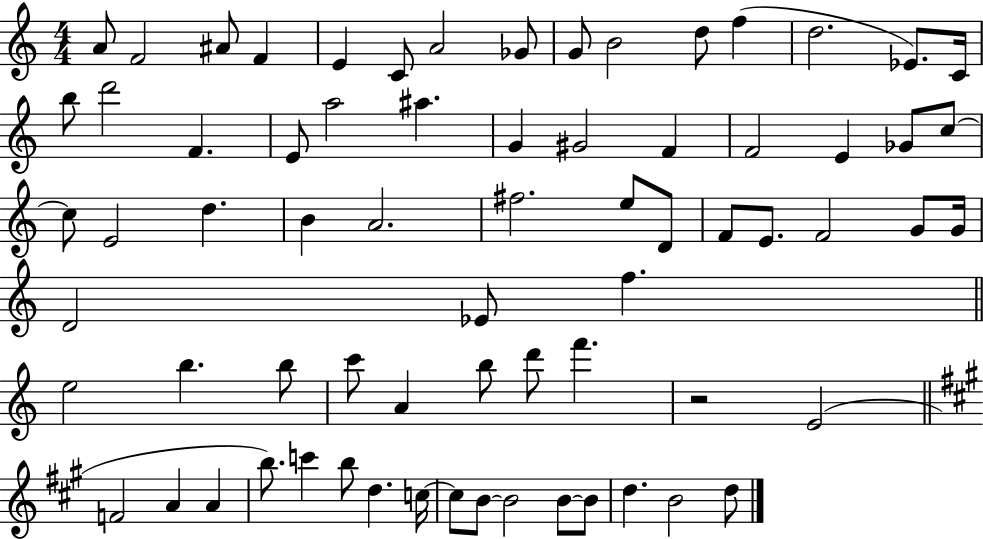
{
  \clef treble
  \numericTimeSignature
  \time 4/4
  \key c \major
  a'8 f'2 ais'8 f'4 | e'4 c'8 a'2 ges'8 | g'8 b'2 d''8 f''4( | d''2. ees'8.) c'16 | \break b''8 d'''2 f'4. | e'8 a''2 ais''4. | g'4 gis'2 f'4 | f'2 e'4 ges'8 c''8~ | \break c''8 e'2 d''4. | b'4 a'2. | fis''2. e''8 d'8 | f'8 e'8. f'2 g'8 g'16 | \break d'2 ees'8 f''4. | \bar "||" \break \key a \minor e''2 b''4. b''8 | c'''8 a'4 b''8 d'''8 f'''4. | r2 e'2( | \bar "||" \break \key a \major f'2 a'4 a'4 | b''8.) c'''4 b''8 d''4. c''16~ | c''8 b'8~ b'2 b'8~ b'8 | d''4. b'2 d''8 | \break \bar "|."
}